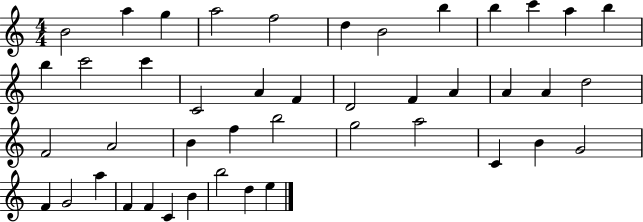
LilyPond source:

{
  \clef treble
  \numericTimeSignature
  \time 4/4
  \key c \major
  b'2 a''4 g''4 | a''2 f''2 | d''4 b'2 b''4 | b''4 c'''4 a''4 b''4 | \break b''4 c'''2 c'''4 | c'2 a'4 f'4 | d'2 f'4 a'4 | a'4 a'4 d''2 | \break f'2 a'2 | b'4 f''4 b''2 | g''2 a''2 | c'4 b'4 g'2 | \break f'4 g'2 a''4 | f'4 f'4 c'4 b'4 | b''2 d''4 e''4 | \bar "|."
}